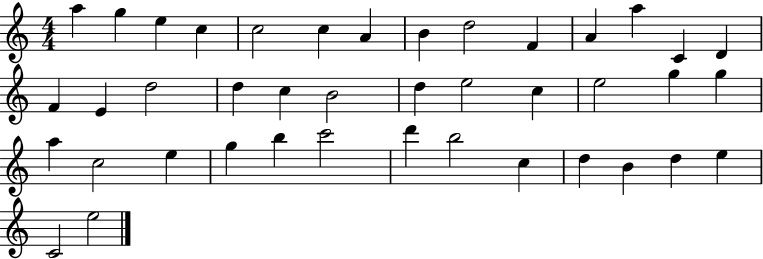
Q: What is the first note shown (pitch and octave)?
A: A5